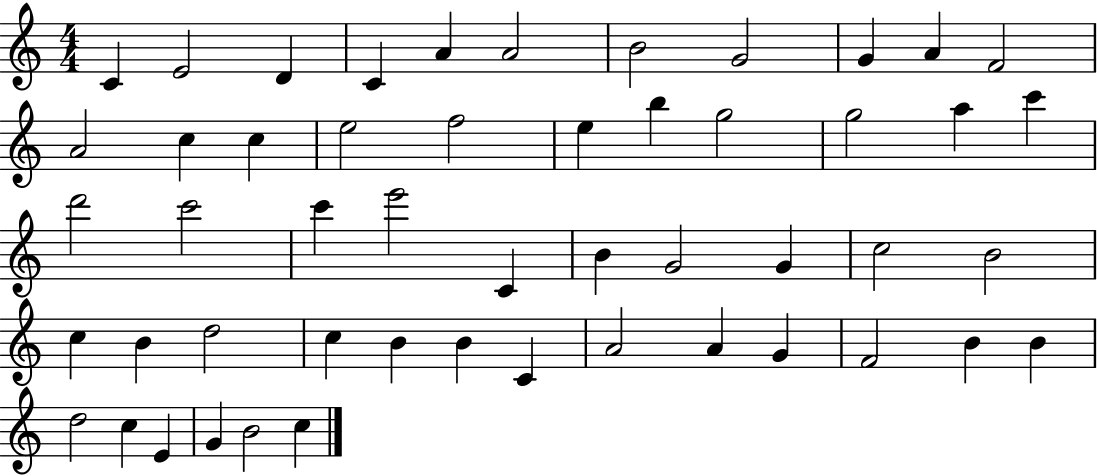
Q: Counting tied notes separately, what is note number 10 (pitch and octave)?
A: A4